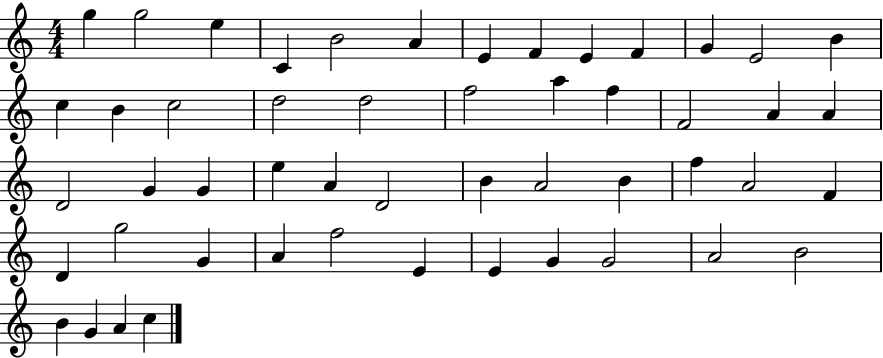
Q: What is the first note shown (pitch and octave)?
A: G5